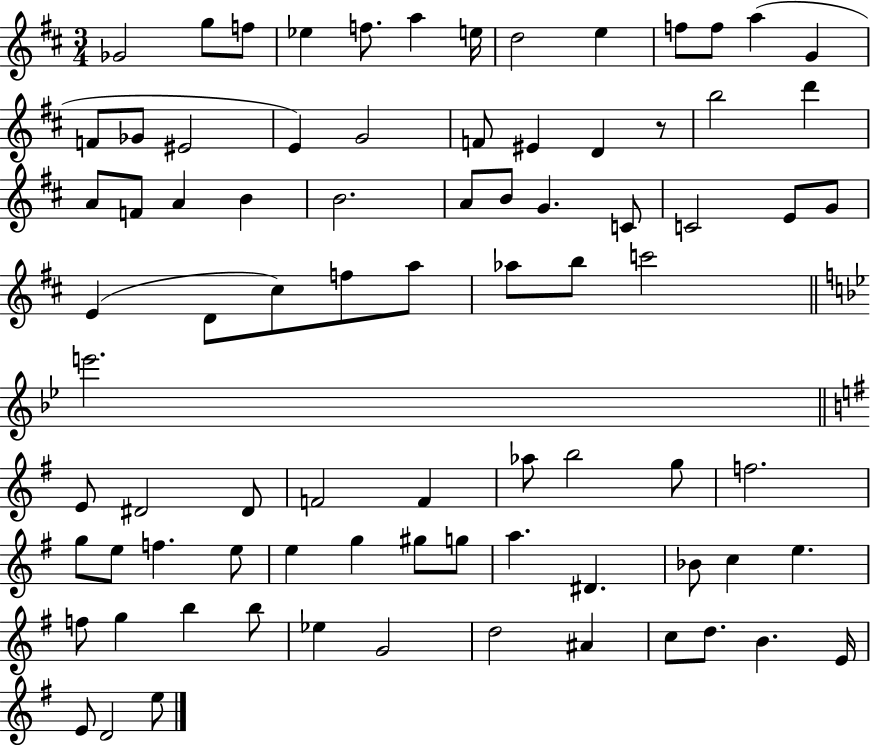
{
  \clef treble
  \numericTimeSignature
  \time 3/4
  \key d \major
  ges'2 g''8 f''8 | ees''4 f''8. a''4 e''16 | d''2 e''4 | f''8 f''8 a''4( g'4 | \break f'8 ges'8 eis'2 | e'4) g'2 | f'8 eis'4 d'4 r8 | b''2 d'''4 | \break a'8 f'8 a'4 b'4 | b'2. | a'8 b'8 g'4. c'8 | c'2 e'8 g'8 | \break e'4( d'8 cis''8) f''8 a''8 | aes''8 b''8 c'''2 | \bar "||" \break \key bes \major e'''2. | \bar "||" \break \key g \major e'8 dis'2 dis'8 | f'2 f'4 | aes''8 b''2 g''8 | f''2. | \break g''8 e''8 f''4. e''8 | e''4 g''4 gis''8 g''8 | a''4. dis'4. | bes'8 c''4 e''4. | \break f''8 g''4 b''4 b''8 | ees''4 g'2 | d''2 ais'4 | c''8 d''8. b'4. e'16 | \break e'8 d'2 e''8 | \bar "|."
}